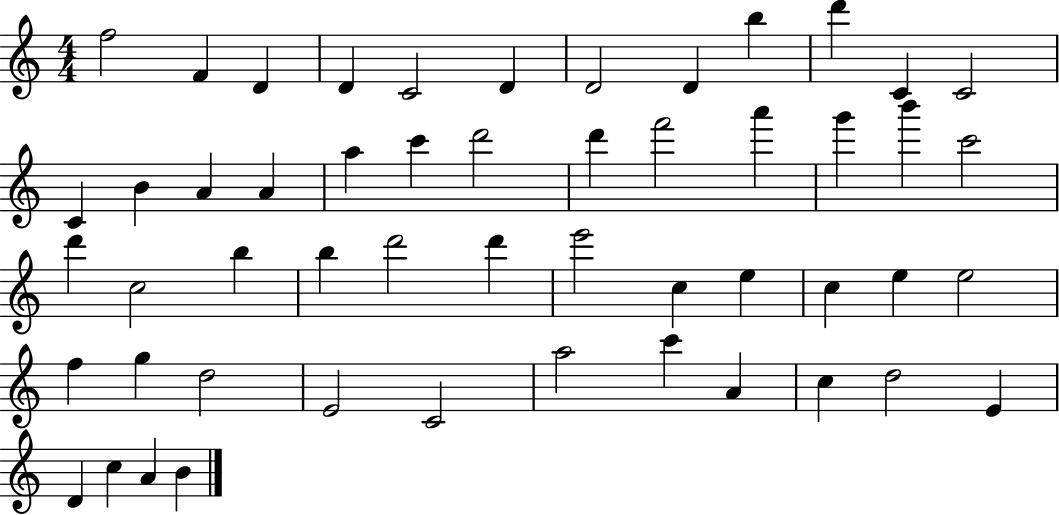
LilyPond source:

{
  \clef treble
  \numericTimeSignature
  \time 4/4
  \key c \major
  f''2 f'4 d'4 | d'4 c'2 d'4 | d'2 d'4 b''4 | d'''4 c'4 c'2 | \break c'4 b'4 a'4 a'4 | a''4 c'''4 d'''2 | d'''4 f'''2 a'''4 | g'''4 b'''4 c'''2 | \break d'''4 c''2 b''4 | b''4 d'''2 d'''4 | e'''2 c''4 e''4 | c''4 e''4 e''2 | \break f''4 g''4 d''2 | e'2 c'2 | a''2 c'''4 a'4 | c''4 d''2 e'4 | \break d'4 c''4 a'4 b'4 | \bar "|."
}